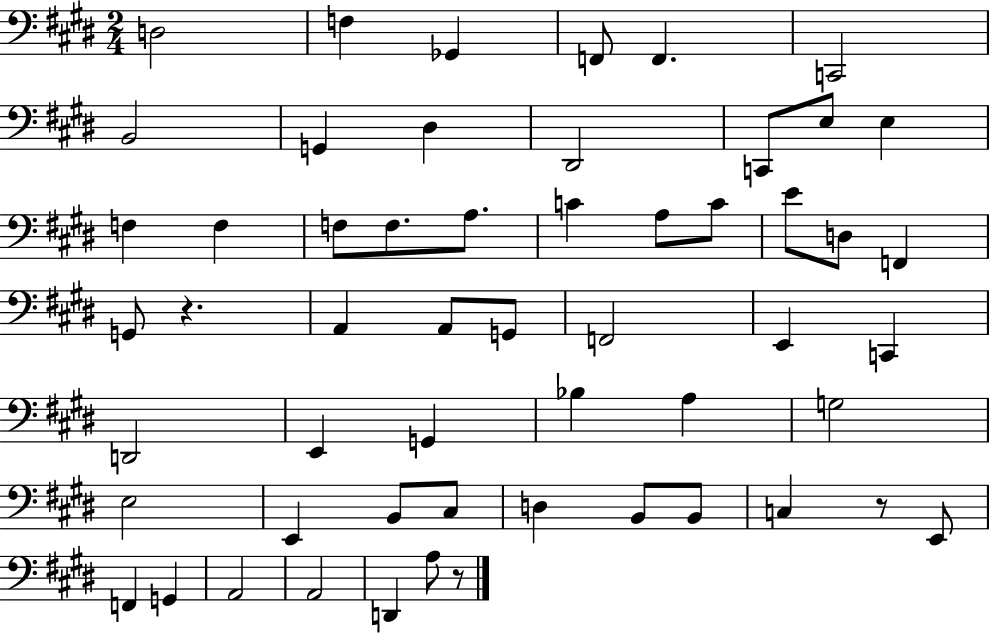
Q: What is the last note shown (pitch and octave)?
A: A3